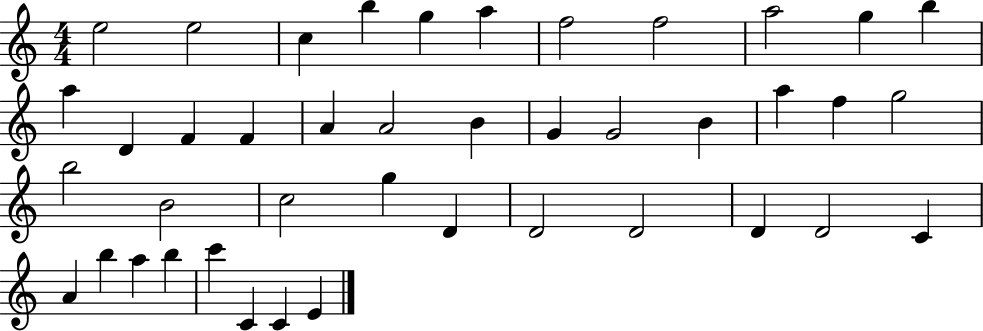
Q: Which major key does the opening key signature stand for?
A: C major